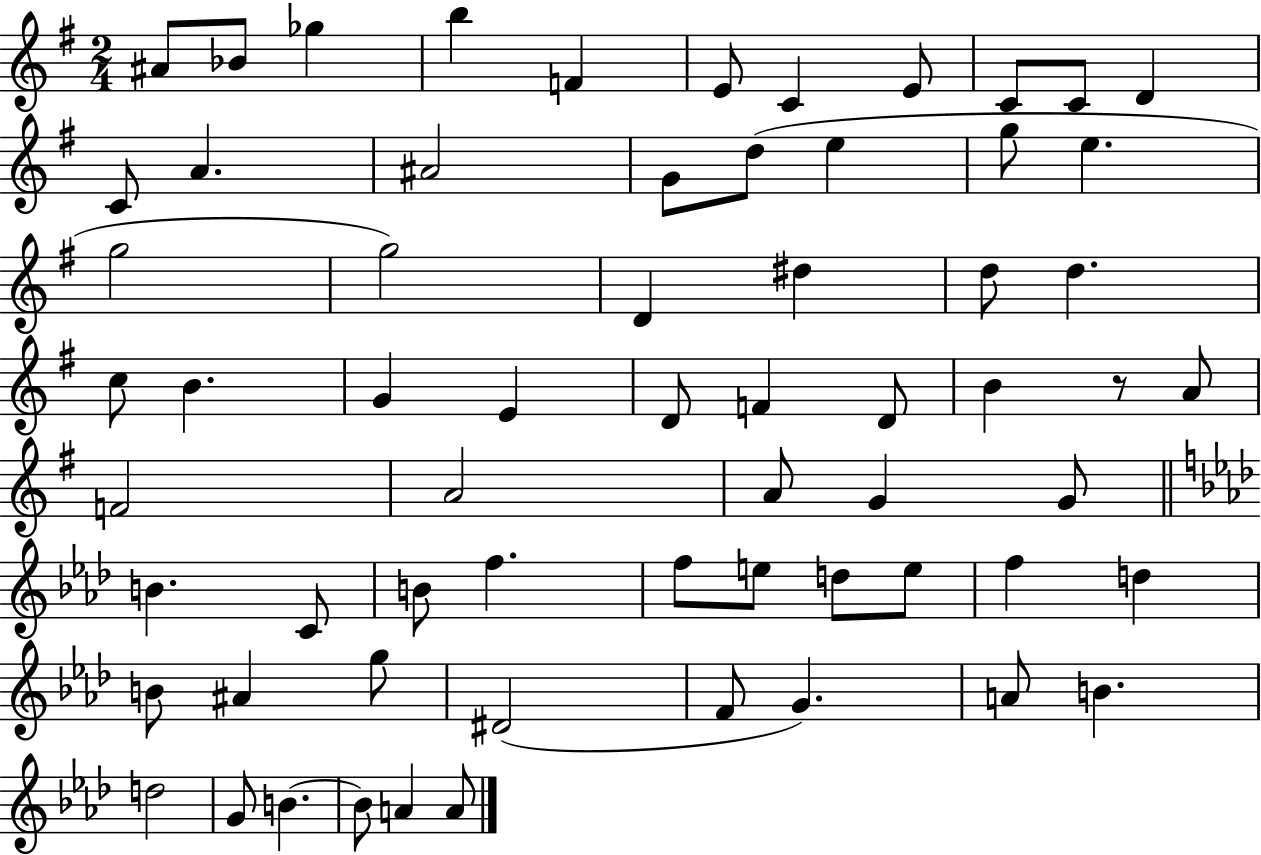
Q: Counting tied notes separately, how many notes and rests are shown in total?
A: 64